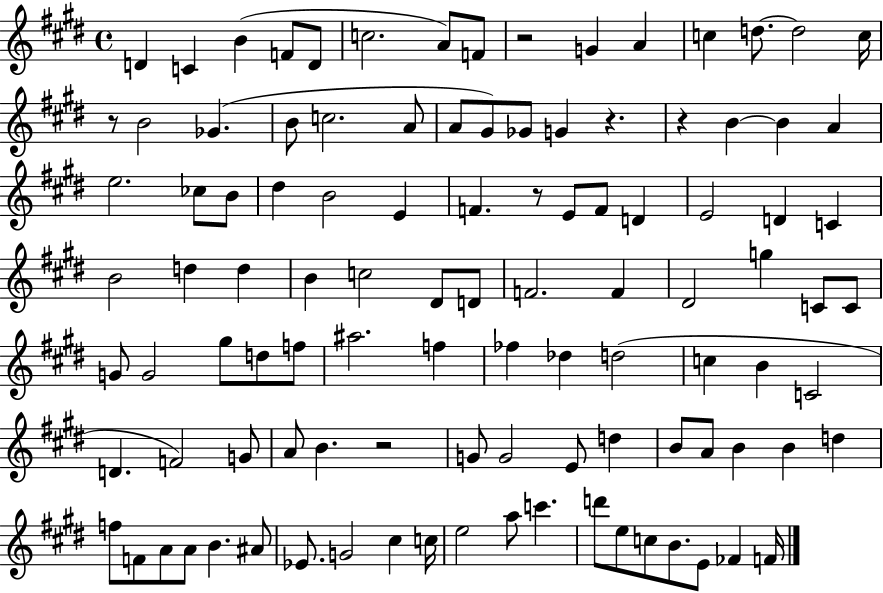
D4/q C4/q B4/q F4/e D4/e C5/h. A4/e F4/e R/h G4/q A4/q C5/q D5/e. D5/h C5/s R/e B4/h Gb4/q. B4/e C5/h. A4/e A4/e G#4/e Gb4/e G4/q R/q. R/q B4/q B4/q A4/q E5/h. Cb5/e B4/e D#5/q B4/h E4/q F4/q. R/e E4/e F4/e D4/q E4/h D4/q C4/q B4/h D5/q D5/q B4/q C5/h D#4/e D4/e F4/h. F4/q D#4/h G5/q C4/e C4/e G4/e G4/h G#5/e D5/e F5/e A#5/h. F5/q Fb5/q Db5/q D5/h C5/q B4/q C4/h D4/q. F4/h G4/e A4/e B4/q. R/h G4/e G4/h E4/e D5/q B4/e A4/e B4/q B4/q D5/q F5/e F4/e A4/e A4/e B4/q. A#4/e Eb4/e. G4/h C#5/q C5/s E5/h A5/e C6/q. D6/e E5/e C5/e B4/e. E4/e Fb4/q F4/s